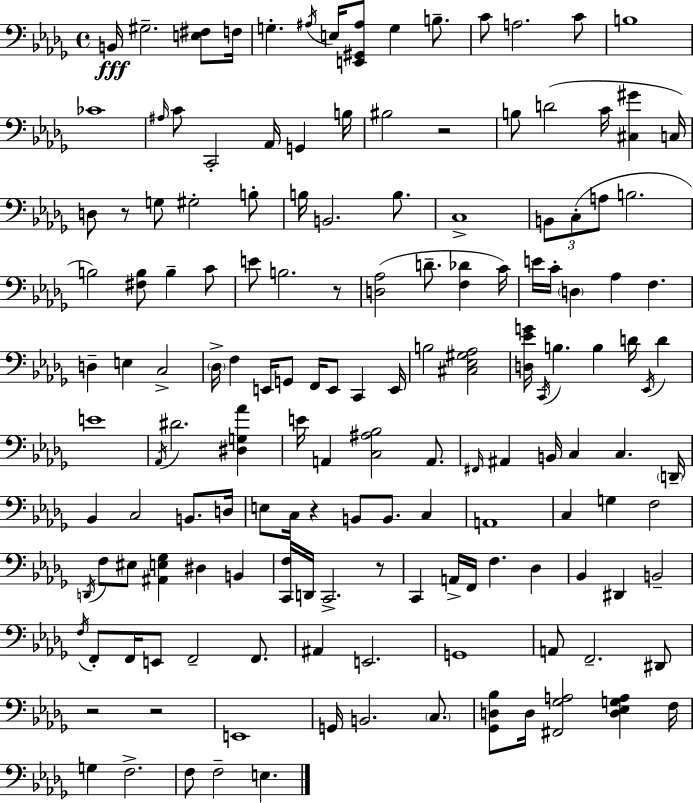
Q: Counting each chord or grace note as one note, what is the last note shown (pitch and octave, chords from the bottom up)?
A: E3